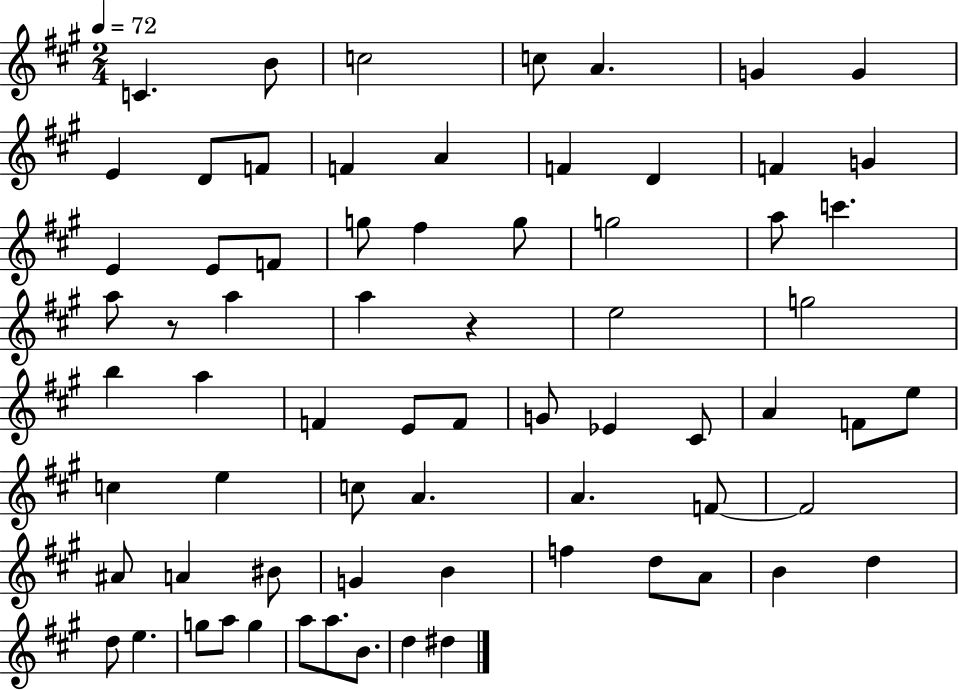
X:1
T:
M:2/4
L:1/8
Q:1/4=72
K:A
=C3 B | =c4 | =c A3 | =G2 =G2 |
E2 D =F | =F2 A2 | =F2 D2 | =F2 =G2 |
E2 E =F | =g f2 =g | =g4 | a =c'3 |
a z a2 | a2 z2 | e4 | =g4 |
b2 a2 | =F2 E =F | =G _E2 C | A2 =F e |
=c2 e2 | =c A3 | A3 =F- | =F4 |
^A =A2 ^B | =G2 B2 | =f2 d A | B2 d2 |
d e3 | =g a =g2 | a a3/2 B3/2 | d2 ^d2 |]